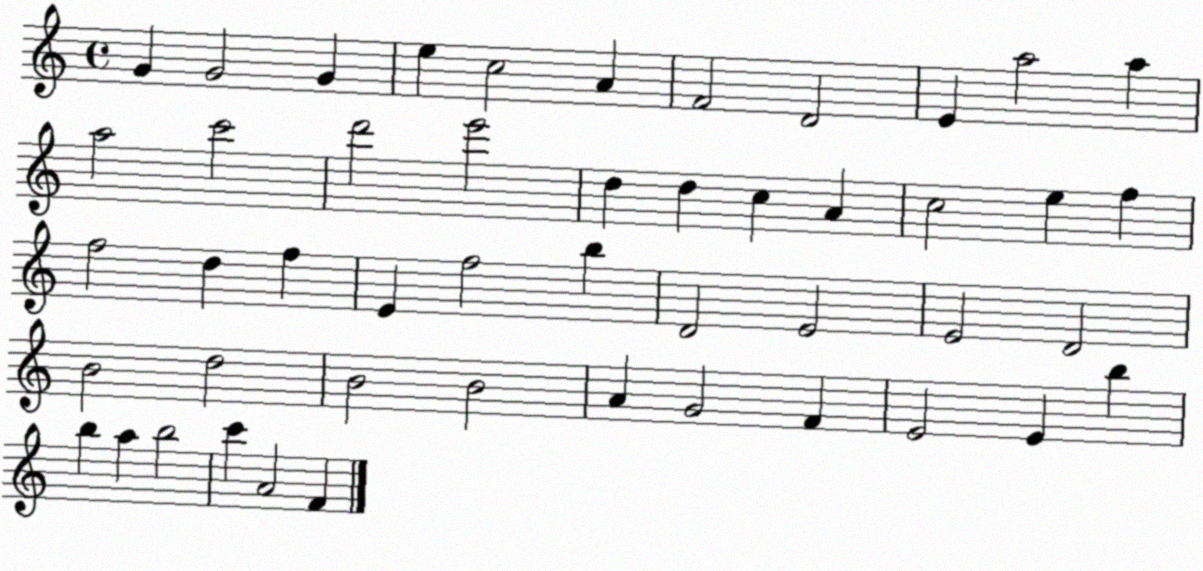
X:1
T:
M:C
L:1/8
K:C
G2 G4 G2 | e2 c4 A2 | F4 D4 | E2 a4 a2 |
a4 c'4 | d'4 e'4 | d2 d2 c2 A2 | c4 e2 f2 |
f4 d2 f2 | E2 f4 b2 | D4 E4 | E4 D4 |
B4 d4 | B4 B4 | A2 G4 F2 | E4 E2 b2 |
b2 a2 b4 | c'2 A4 F2 |]